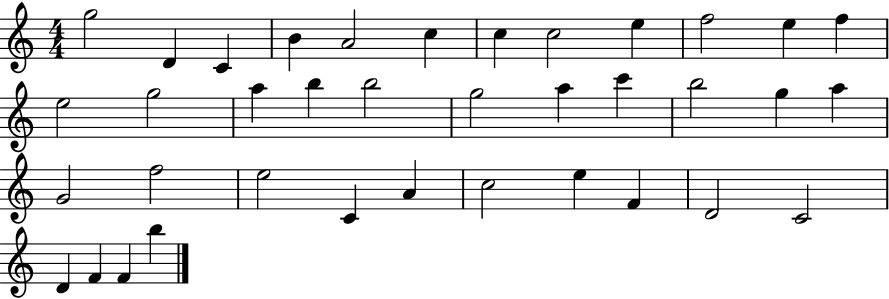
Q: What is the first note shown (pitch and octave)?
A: G5